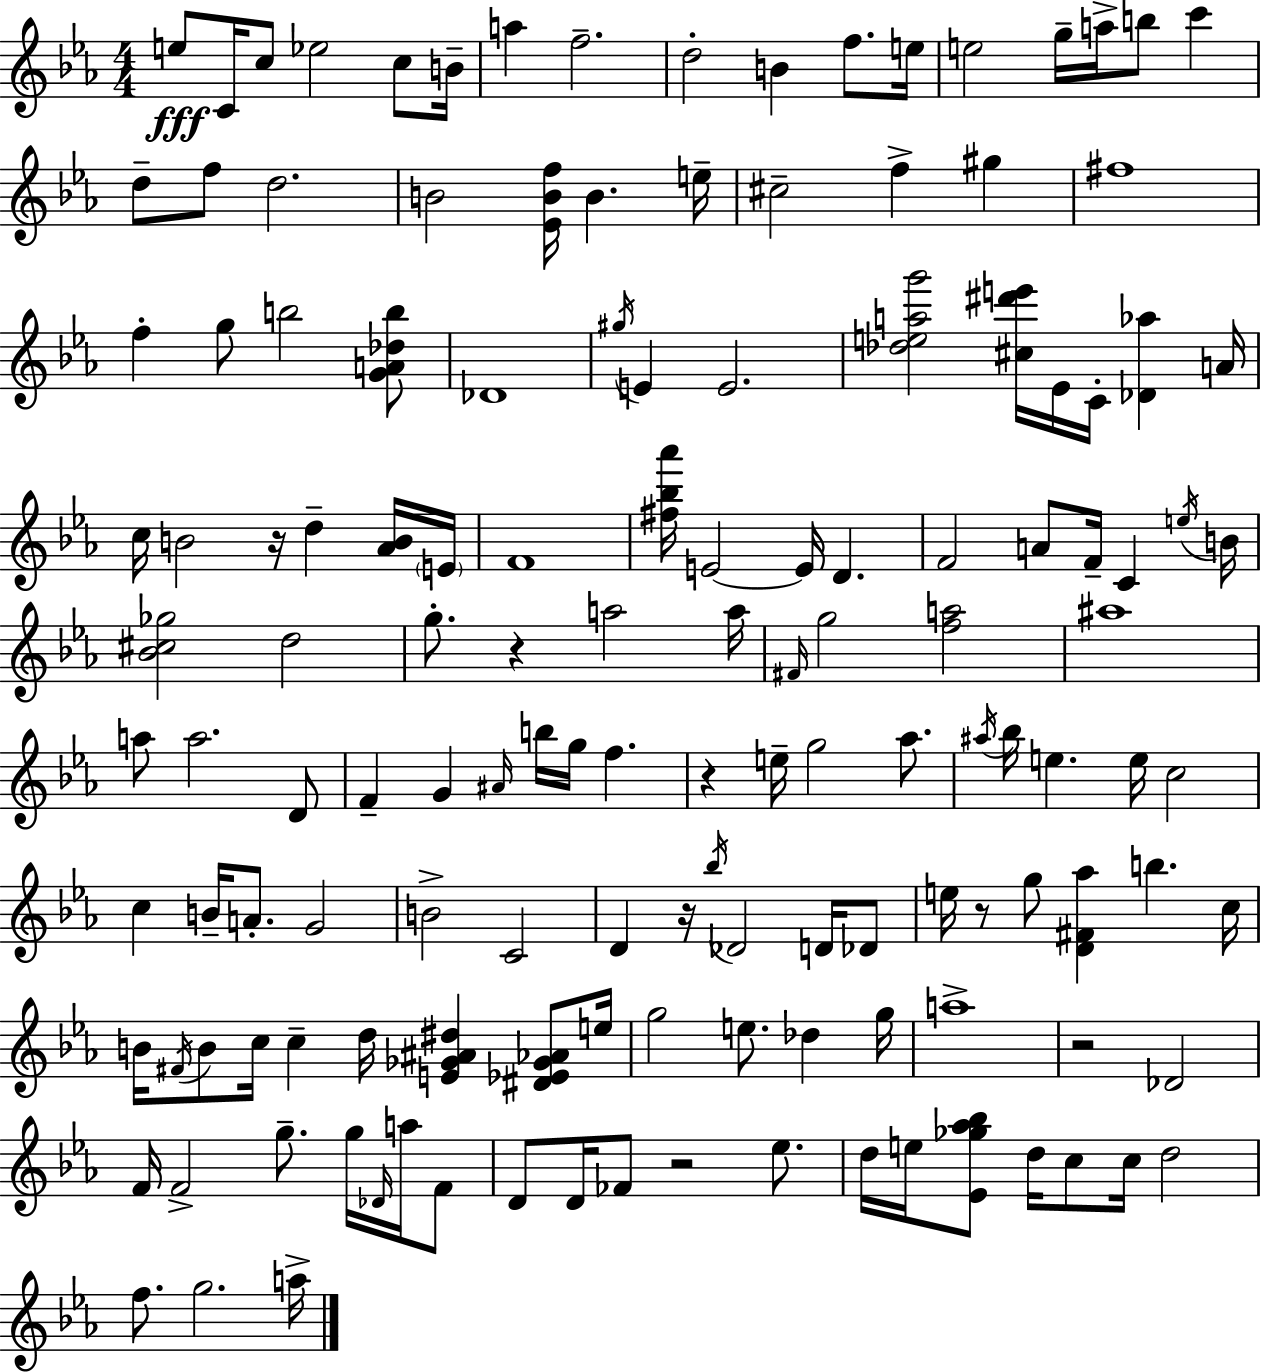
{
  \clef treble
  \numericTimeSignature
  \time 4/4
  \key c \minor
  e''8\fff c'16 c''8 ees''2 c''8 b'16-- | a''4 f''2.-- | d''2-. b'4 f''8. e''16 | e''2 g''16-- a''16-> b''8 c'''4 | \break d''8-- f''8 d''2. | b'2 <ees' b' f''>16 b'4. e''16-- | cis''2-- f''4-> gis''4 | fis''1 | \break f''4-. g''8 b''2 <g' a' des'' b''>8 | des'1 | \acciaccatura { gis''16 } e'4 e'2. | <des'' e'' a'' g'''>2 <cis'' dis''' e'''>16 ees'16 c'16-. <des' aes''>4 a'16 | \break c''16 b'2 r16 d''4-- <aes' b'>16 \parenthesize e'16 | f'1 | <fis'' bes'' aes'''>16 e'2~ e'16 d'4. | f'2 a'8 f'16-- c'4 \acciaccatura { e''16 } b'16 | \break <bes' cis'' ges''>2 d''2 | g''8.-. r4 a''2 a''16 | \grace { fis'16 } g''2 <f'' a''>2 | ais''1 | \break a''8 a''2. d'8 | f'4-- g'4 \grace { ais'16 } b''16 g''16 f''4. | r4 e''16-- g''2 aes''8. | \acciaccatura { ais''16 } bes''16 e''4. e''16 c''2 | \break c''4 b'16-- a'8.-. g'2 | b'2-> c'2 | d'4 r16 \acciaccatura { bes''16 } des'2 d'16 des'8 | e''16 r8 g''8 <d' fis' aes''>4 b''4. c''16 | \break b'16 \acciaccatura { fis'16 } b'8 c''16 c''4-- d''16 <e' ges' ais' dis''>4 <dis' ees' ges' aes'>8 e''16 | g''2 e''8. des''4 g''16 | a''1-> | r2 des'2 | \break f'16 f'2-> g''8.-- g''16 \grace { des'16 } a''16 f'8 | d'8 d'16 fes'8 r2 ees''8. | d''16 e''16 <ees' ges'' aes'' bes''>8 d''16 c''8 c''16 d''2 | f''8. g''2. a''16-> | \break \bar "|."
}